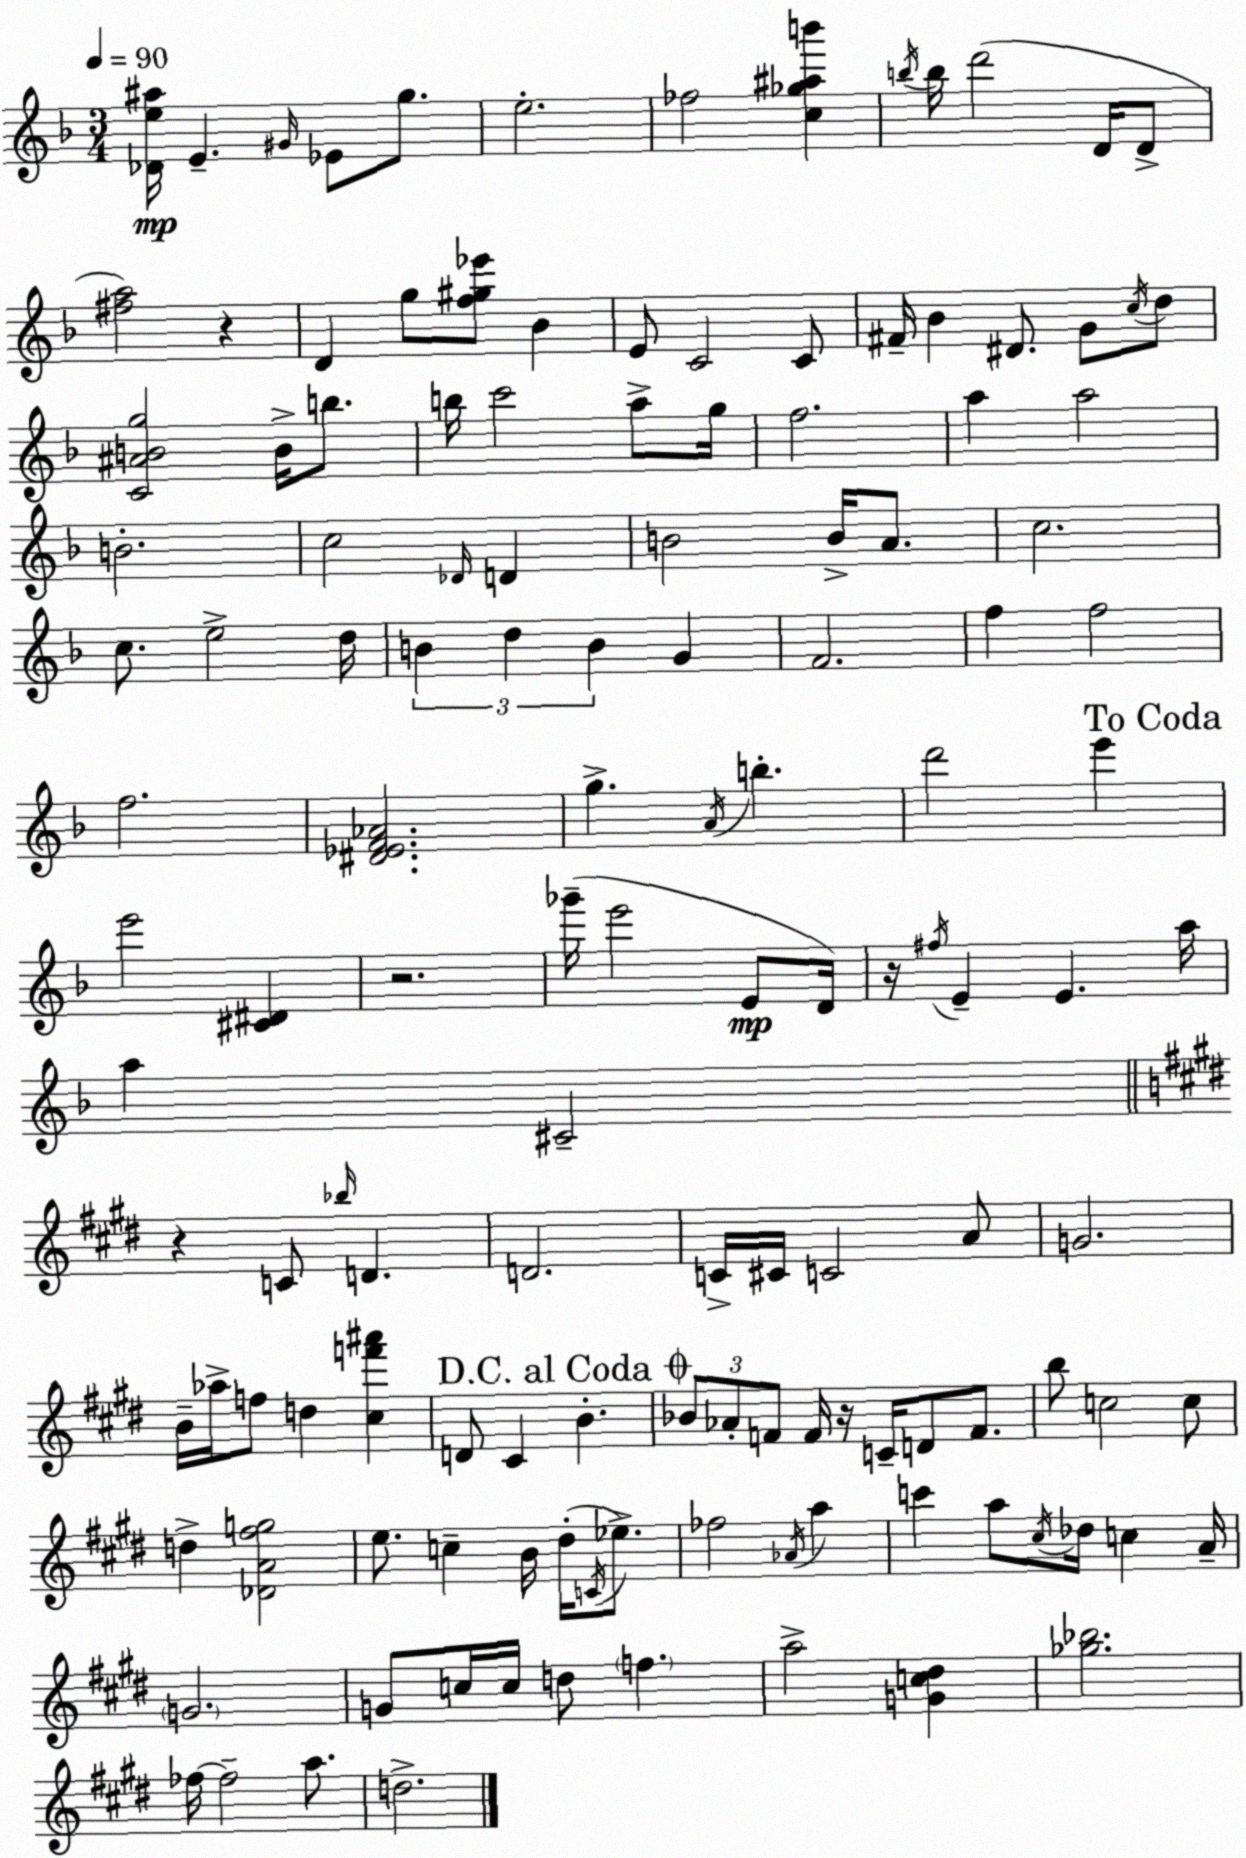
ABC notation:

X:1
T:
M:3/4
L:1/8
Q:1/4=90
K:F
!mp![_De^a]/2 !tenuto!E3 {^G/2} _E =g3/2 | .e6 | _f4 [c_g^a=b']2 | {/=b/2} =b/2 (d'4 D/2 !accent!D |
[^fa]4) z2 | D2 g [f^g_e'] B2 | E C4 C | !tenuto!^F/2 B2 ^D3/2 G {/c/2} =d |
[C^A=Bg]4 !accent!=B/2 =b3/2 | =b/2 c'4 !accent!a g/2 | f6 | a2 a4 |
.=B6 | c4 {_D/2} =D2 | =B4 !accent!=B/2 A3/2 | c6 |
c3/2 !accent!e4 d/2 | (3=B2 d2 =B2 G2 | F6 | f2 f4 |
f6 | [^D_EF_A]6 | !accent!g3 {/A/2} .=b3 | d'4 e'2 "^To Coda"|
e'4 [^C^D]2 | z6 | (!tenuto!_g'/2 e'4 !mp!E D/2) | z/2 {/^f/2} !tenuto!E2 E3 a/2 |
a2 !tenuto!^C4 ||
K:E
z2 =C {_b/2} =D3 | =D6 | !accent!=C/2 ^C/2 =C4 A | =G6 |
!tenuto!B/2 !accent!_a/2 =f =d2 [c=f'^a']2 | =D C2 .B3 "^D.C. al Coda"| (3!coda!_B ._A =F =F/2 z/2 !tenuto!=C/2 =D =F3/2 | b =c4 =c |
!accent!=d2 [_DAf=g]4 | e3/2 !tenuto!=c2 B/2 (.d/2 {/=C/2} !accent!_e3/2) | _f4 {/_A/2} =a2 | =c'2 a {/^c/2} _d/2 =c2 !tenuto!A/2 |
=G6 | =G =c/2 =c/2 =d =f3 | !accent!a4 [=G=cd]2 | [_g_b]6 |
_f/2- !tenuto!_f4 a3/2 | !accent!=d6 |]